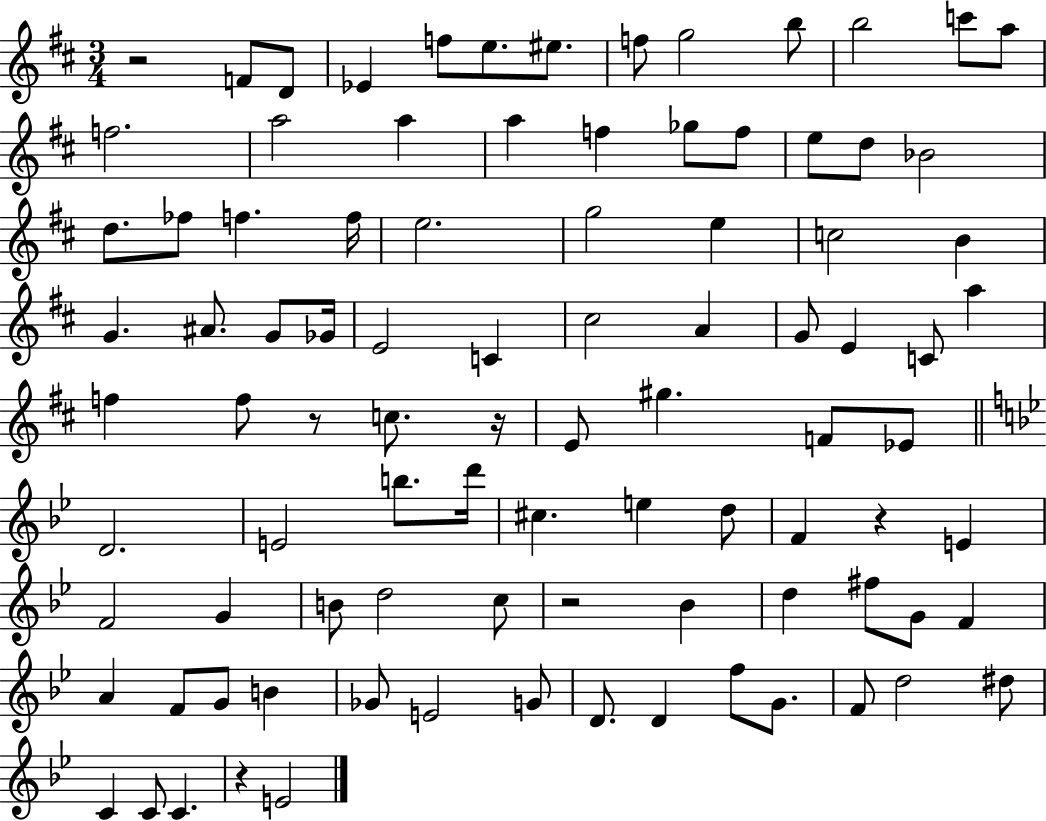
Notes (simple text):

R/h F4/e D4/e Eb4/q F5/e E5/e. E#5/e. F5/e G5/h B5/e B5/h C6/e A5/e F5/h. A5/h A5/q A5/q F5/q Gb5/e F5/e E5/e D5/e Bb4/h D5/e. Fb5/e F5/q. F5/s E5/h. G5/h E5/q C5/h B4/q G4/q. A#4/e. G4/e Gb4/s E4/h C4/q C#5/h A4/q G4/e E4/q C4/e A5/q F5/q F5/e R/e C5/e. R/s E4/e G#5/q. F4/e Eb4/e D4/h. E4/h B5/e. D6/s C#5/q. E5/q D5/e F4/q R/q E4/q F4/h G4/q B4/e D5/h C5/e R/h Bb4/q D5/q F#5/e G4/e F4/q A4/q F4/e G4/e B4/q Gb4/e E4/h G4/e D4/e. D4/q F5/e G4/e. F4/e D5/h D#5/e C4/q C4/e C4/q. R/q E4/h